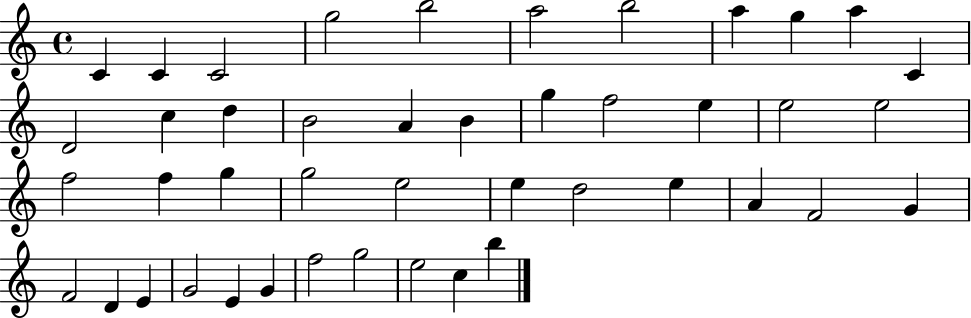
X:1
T:
M:C
L:1/8
K:C
C2 C2 C4 | g4 b4 | a4 b4 | a2 g2 a2 C2 |
D4 c2 d2 | B4 A2 B2 | g2 f4 e2 | e4 e4 |
f4 f2 g2 | g4 e4 | e2 d4 e2 | A2 F4 G2 |
F4 D2 E2 | G4 E2 G2 | f4 g4 | e4 c2 b2 |]